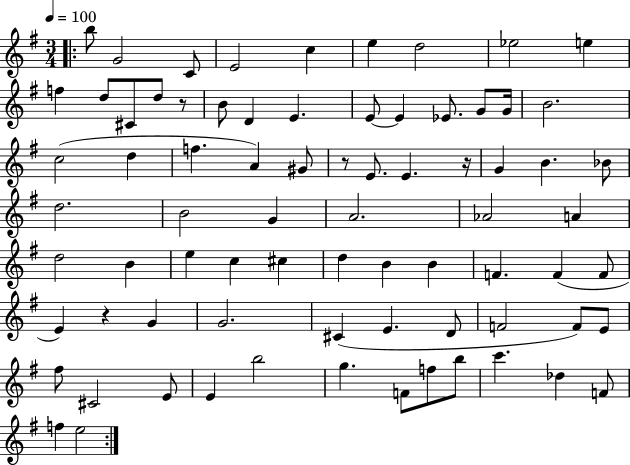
B5/e G4/h C4/e E4/h C5/q E5/q D5/h Eb5/h E5/q F5/q D5/e C#4/e D5/e R/e B4/e D4/q E4/q. E4/e E4/q Eb4/e. G4/e G4/s B4/h. C5/h D5/q F5/q. A4/q G#4/e R/e E4/e. E4/q. R/s G4/q B4/q. Bb4/e D5/h. B4/h G4/q A4/h. Ab4/h A4/q D5/h B4/q E5/q C5/q C#5/q D5/q B4/q B4/q F4/q. F4/q F4/e E4/q R/q G4/q G4/h. C#4/q E4/q. D4/e F4/h F4/e E4/e F#5/e C#4/h E4/e E4/q B5/h G5/q. F4/e F5/e B5/e C6/q. Db5/q F4/e F5/q E5/h